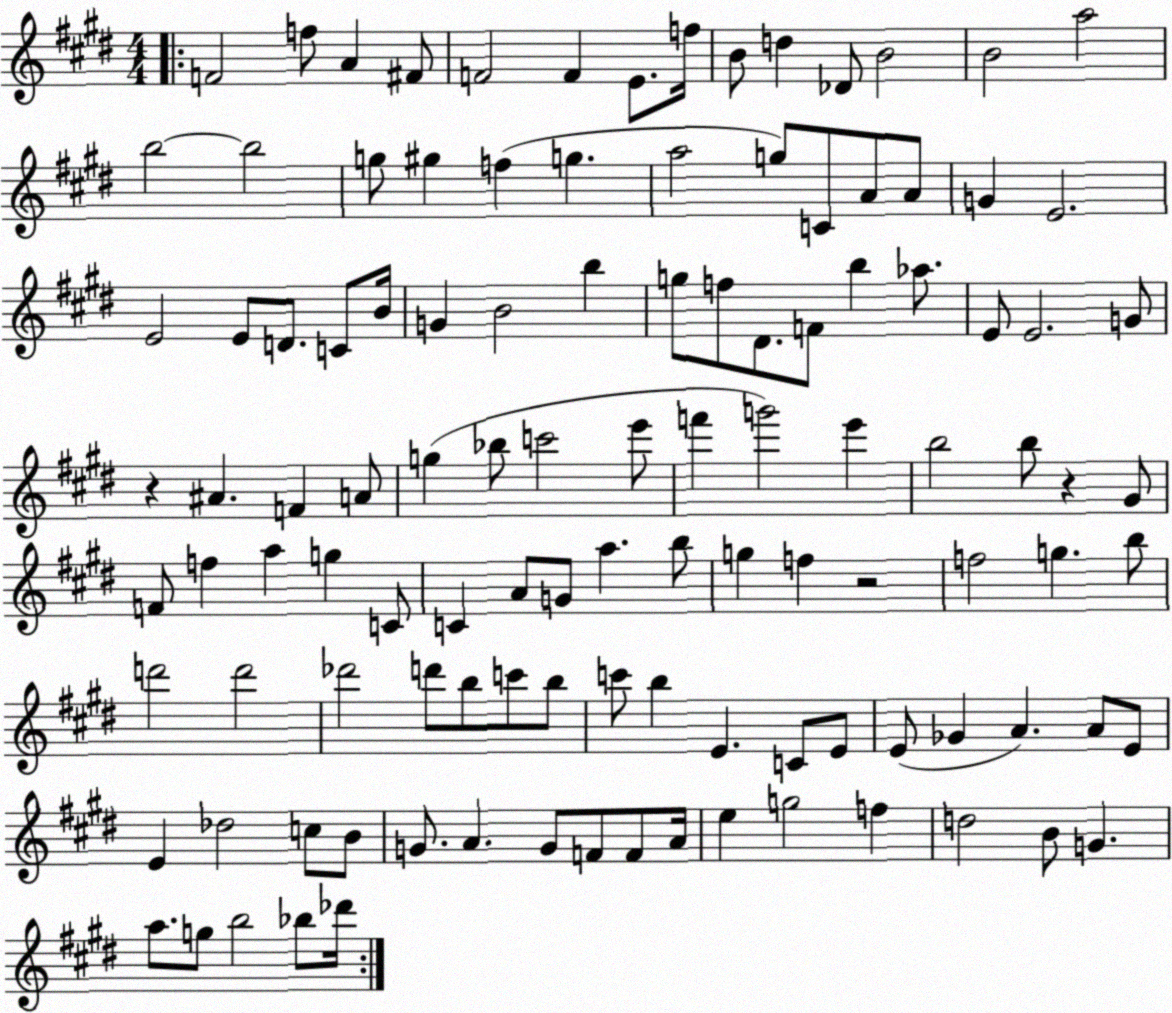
X:1
T:
M:4/4
L:1/8
K:E
|: =F4 =f A2 ^F | =F4 =F2 E3/2 =f/2 | B =d2 _D B4 | B4 a4 |
b4- b4 | =g ^g2 (=f2 =g3 | a4 =g) =C A A | =G2 E6 |
E4 E =D3/2 =C B/2 | =G2 B4 b2 | =g =f D3/2 =F b2 _a3/2 | E E6 =G |
z2 ^A3 =F2 =A | (=g2 _b =c'4 e' | =f'2 =g'4) e'2 | b4 b z2 G |
=F =f2 a2 =g2 =C | =C2 A =G a3 b | =g2 =f2 z4 | =f4 =g3 b |
=d'4 =d'4 | _d'4 =d' b =c' b | =c' b2 E3 =C E | (E _G2 A3) A E |
E2 _d4 =c B | =G3/2 A3 =G =F =F A/2 | e2 =g4 =f2 | =d4 B =G3 |
a3/2 =g b4 _b _d'/2 :|